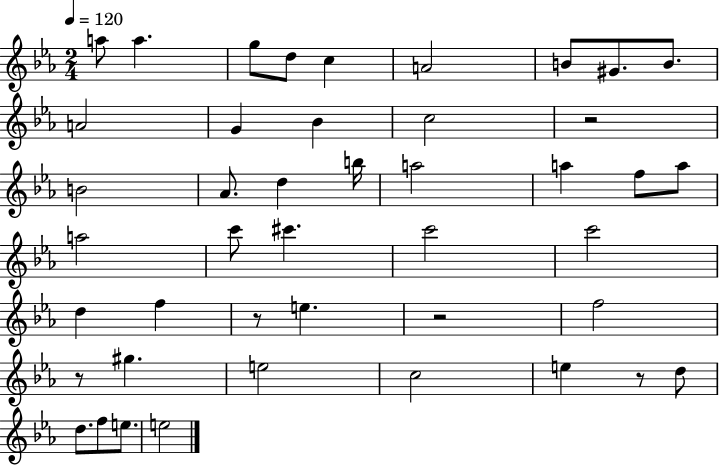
X:1
T:
M:2/4
L:1/8
Q:1/4=120
K:Eb
=a =a3 | g d c2 | =A4 | =B ^G3/2 =B3/2 |
=A4 | G2 B2 | c4 | z4 |
=B4 | A3/2 d2 =b/2 | =a4 | =a2 f =a |
=a4 | c' ^c'3 | c'4 | c'4 |
d2 f2 | z =e3 | z4 | f4 |
z ^g3 | =e4 | c4 | =e2 z d |
d3/2 f =e3/2 | =e4 |]